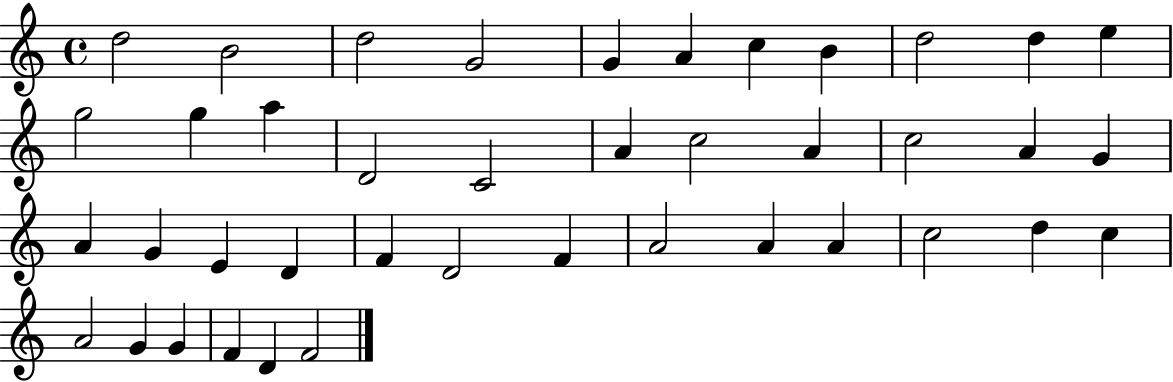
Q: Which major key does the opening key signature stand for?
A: C major